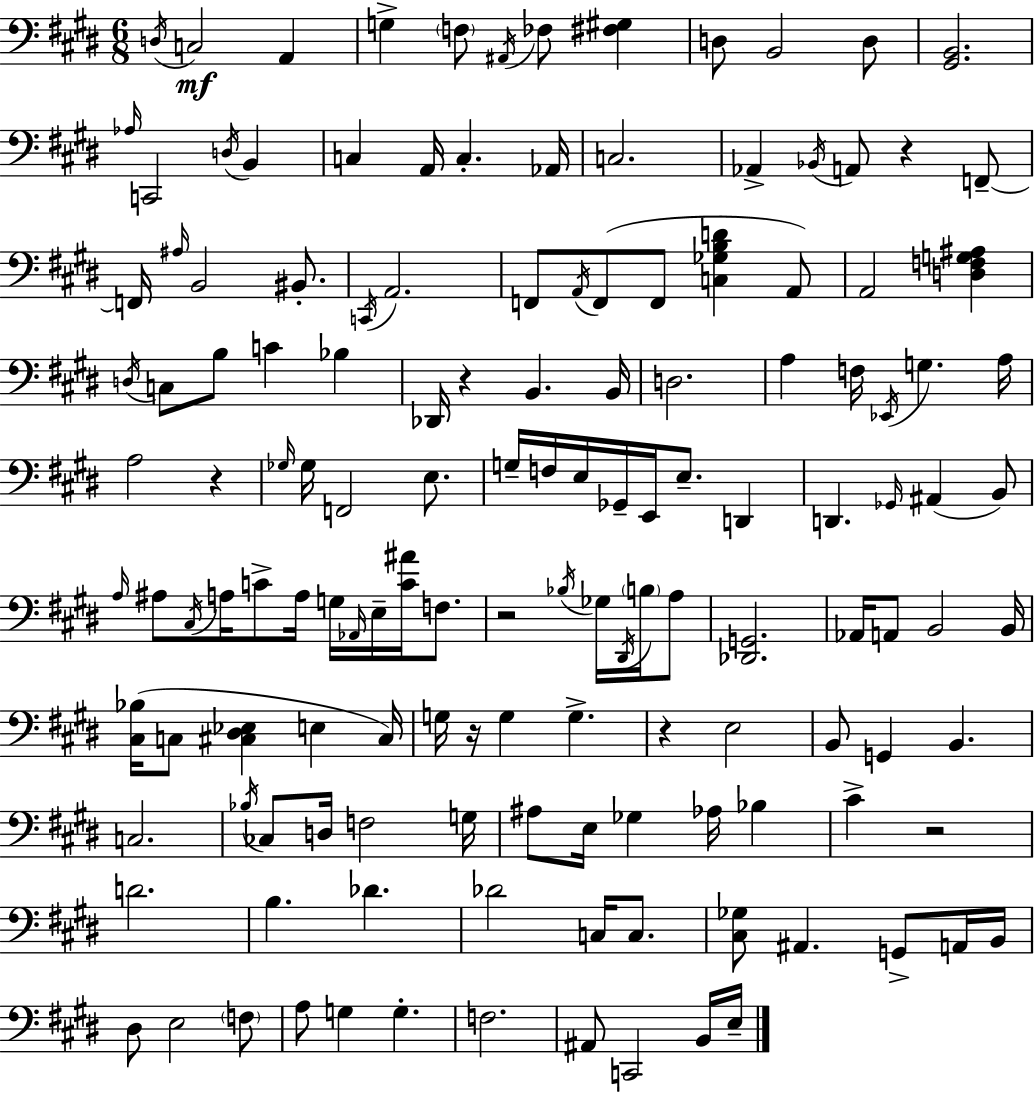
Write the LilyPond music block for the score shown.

{
  \clef bass
  \numericTimeSignature
  \time 6/8
  \key e \major
  \acciaccatura { d16 }\mf c2 a,4 | g4-> \parenthesize f8 \acciaccatura { ais,16 } fes8 <fis gis>4 | d8 b,2 d8 | <gis, b,>2. | \break \grace { aes16 } c,2 \acciaccatura { d16 } b,4 | c4 a,16 c4.-. aes,16 | c2. | aes,4-> \acciaccatura { bes,16 } a,8 r4 f,8--~ | \break f,16 \grace { ais16 } b,2 bis,8.-. | \acciaccatura { c,16 } a,2. | f,8 \acciaccatura { a,16 }( f,8 f,8 <c ges b d'>4 a,8) | a,2 <d f g ais>4 | \break \acciaccatura { d16 } c8 b8 c'4 bes4 | des,16 r4 b,4. b,16 | d2. | a4 f16 \acciaccatura { ees,16 } g4. a16 | \break a2 r4 | \grace { ges16 } ges16 f,2 e8. | g16-- f16 e16 ges,16-- e,16 e8.-- d,4 | d,4. \grace { ges,16 }( ais,4 b,8) | \break \grace { a16 } ais8 \acciaccatura { cis16 } a16 c'8-> a16 g16 \grace { aes,16 } e16-- <c' ais'>16 f8. | r2 \acciaccatura { bes16 } ges16 \acciaccatura { dis,16 } \parenthesize b16 a8 | <des, g,>2. | aes,16 a,8 b,2 b,16 | \break <cis bes>16( c8 <cis dis ees>4 e4 cis16) | g16 r16 g4 g4.-> | r4 e2 | b,8 g,4 b,4. | \break c2. | \acciaccatura { bes16 } ces8 d16 f2 g16 | ais8 e16 ges4 aes16 bes4 | cis'4-> r2 | \break d'2. | b4. des'4. | des'2 c16 c8. | <cis ges>8 ais,4. g,8-> a,16 b,16 | \break dis8 e2 \parenthesize f8 | a8 g4 g4.-. | f2. | ais,8 c,2 b,16 e16-- | \break \bar "|."
}